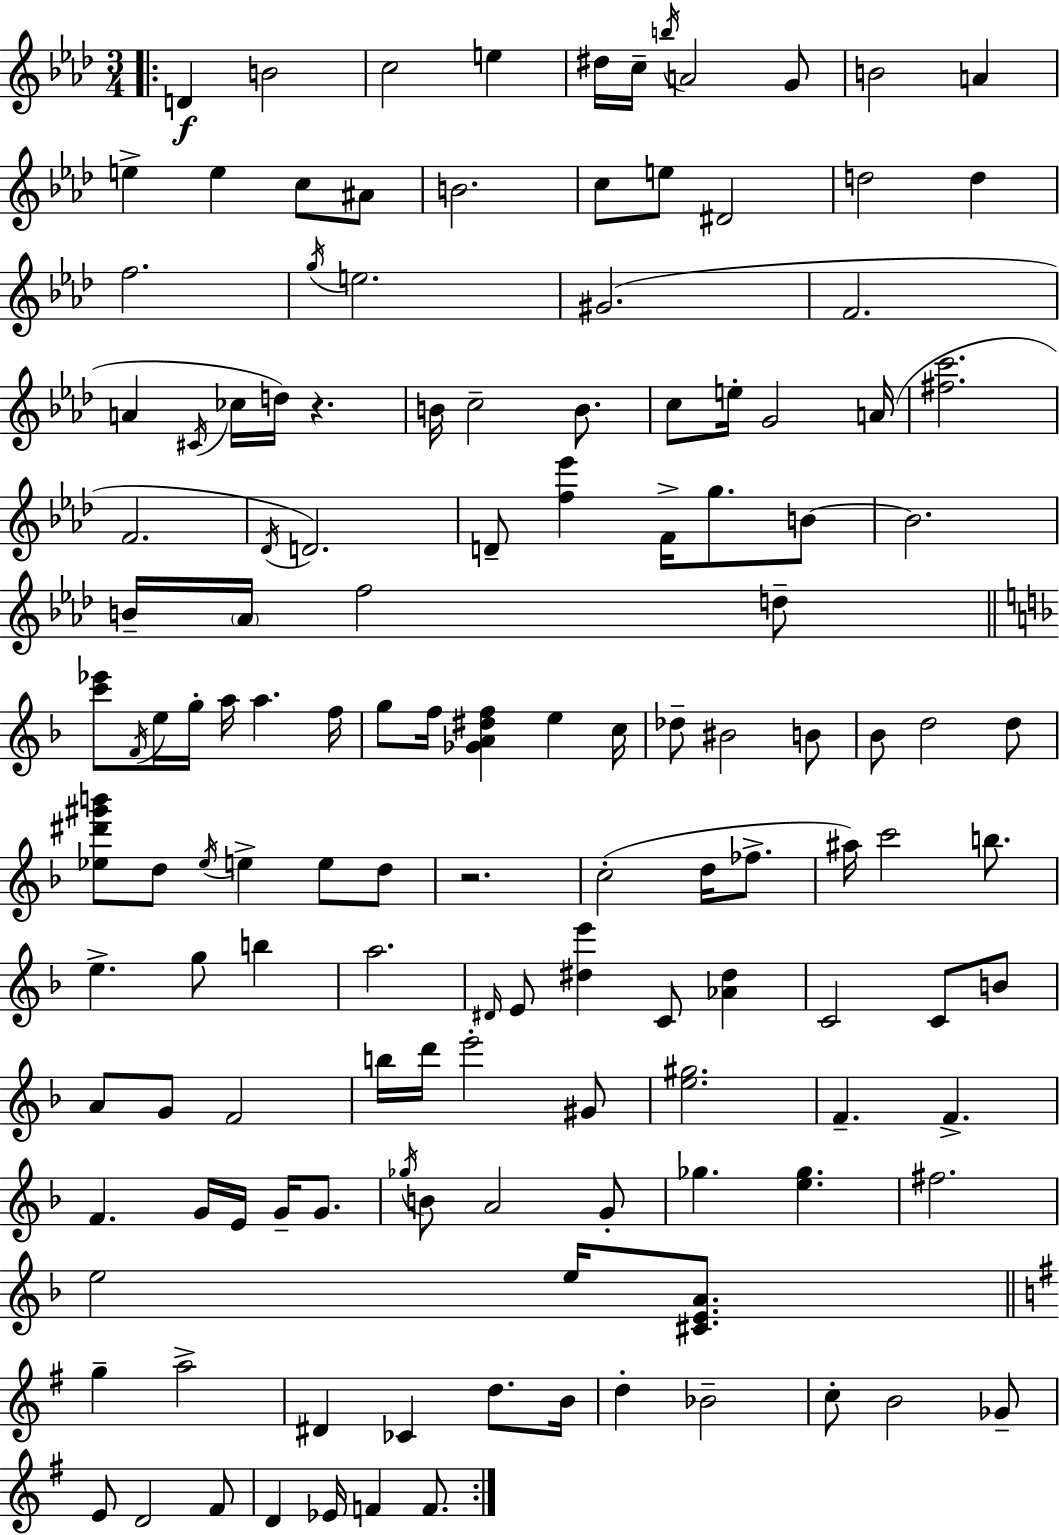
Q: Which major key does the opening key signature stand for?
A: Ab major